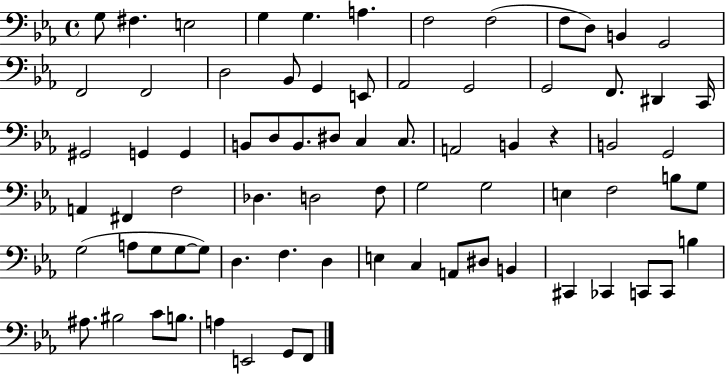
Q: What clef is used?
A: bass